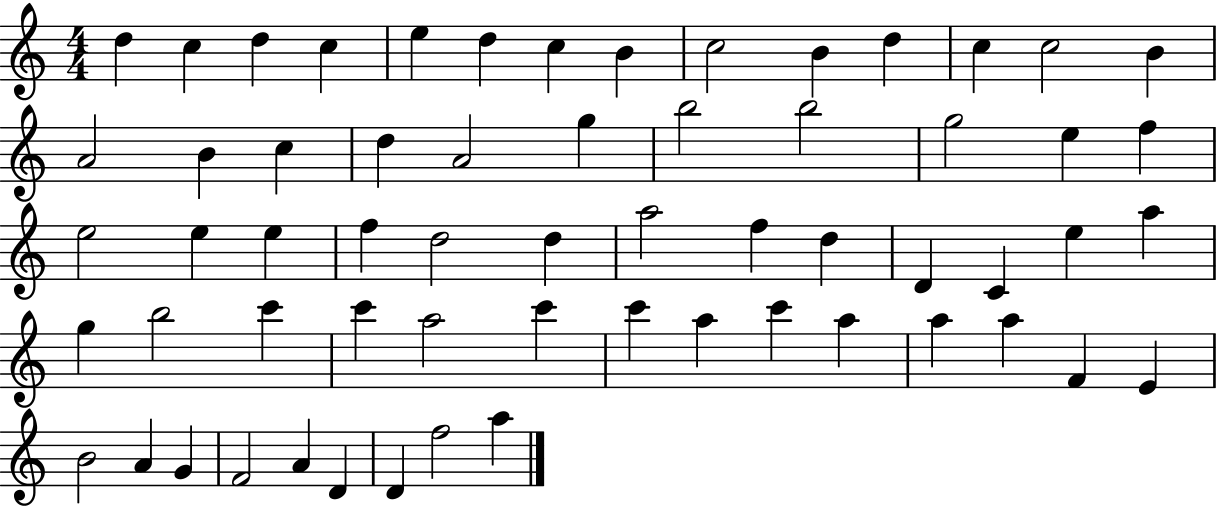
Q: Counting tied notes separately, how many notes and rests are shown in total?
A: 61